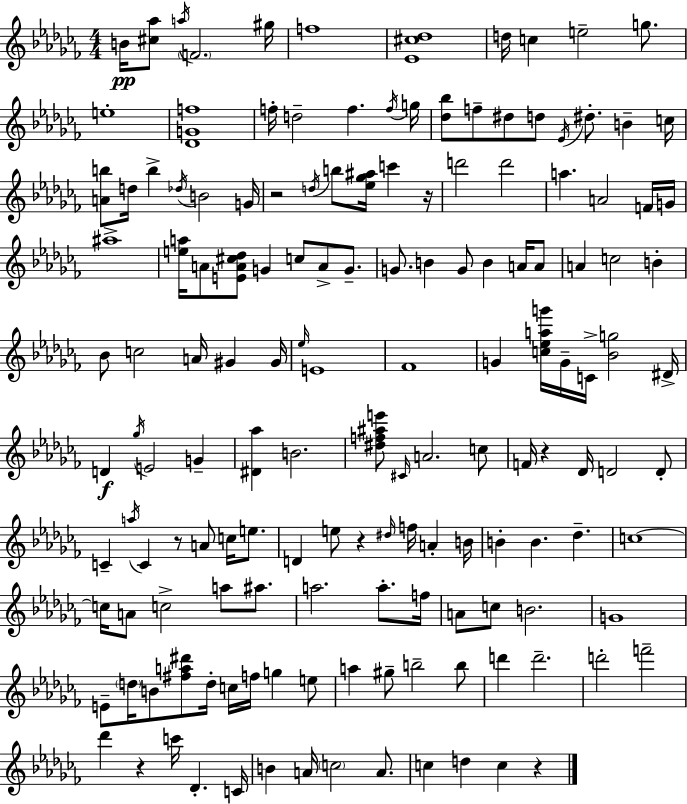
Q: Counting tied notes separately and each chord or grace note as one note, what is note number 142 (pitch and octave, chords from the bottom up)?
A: D5